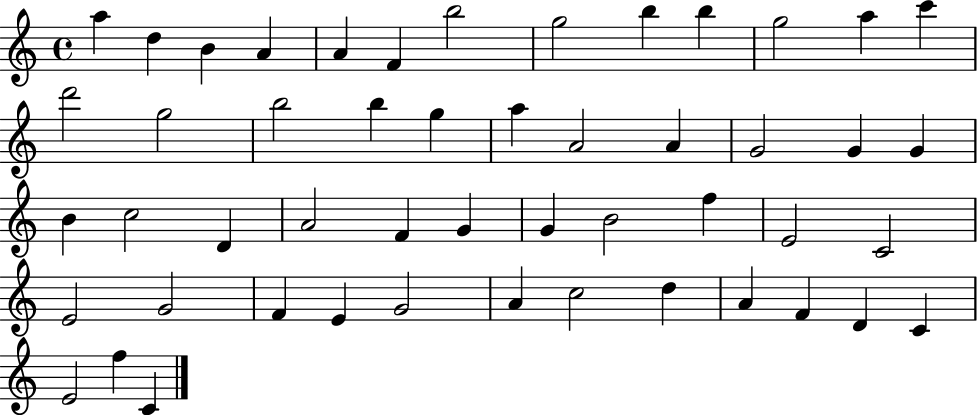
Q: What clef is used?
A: treble